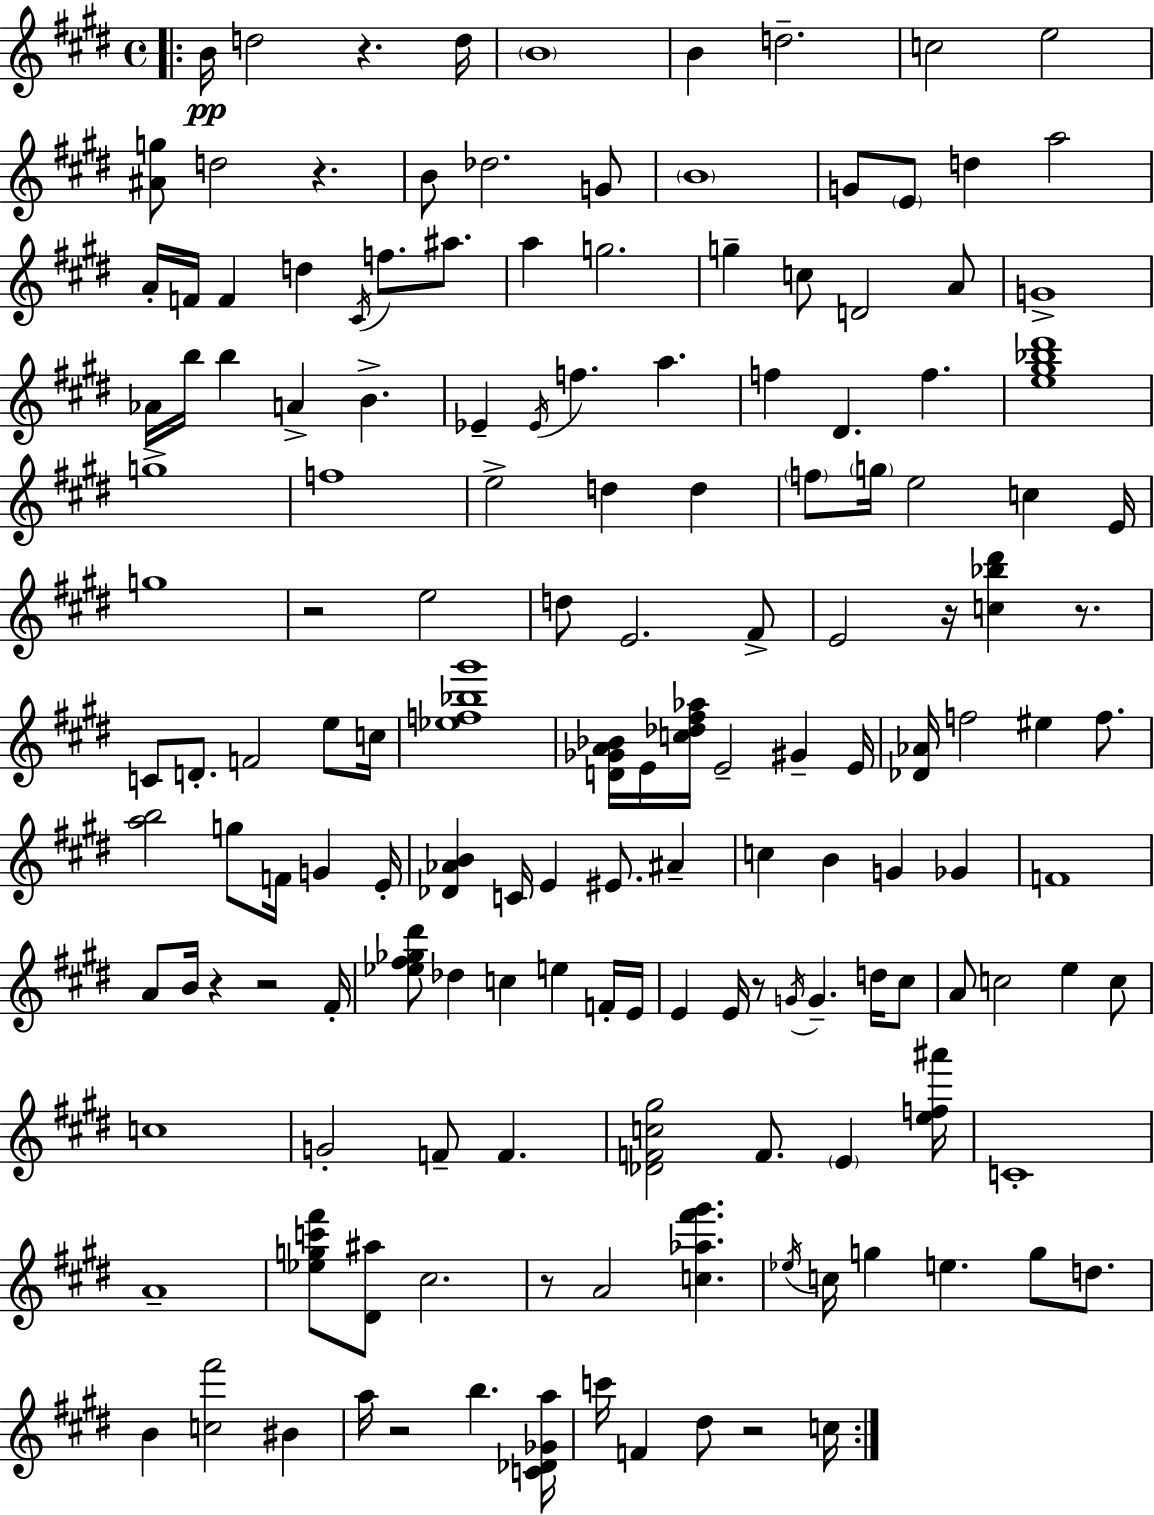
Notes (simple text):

B4/s D5/h R/q. D5/s B4/w B4/q D5/h. C5/h E5/h [A#4,G5]/e D5/h R/q. B4/e Db5/h. G4/e B4/w G4/e E4/e D5/q A5/h A4/s F4/s F4/q D5/q {C#4/s} F5/e. A#5/e. A5/q G5/h. G5/q C5/e D4/h A4/e G4/w Ab4/s B5/s B5/q A4/q B4/q. Eb4/q {Eb4/s} F5/q. A5/q. F5/q D#4/q. F5/q. [E5,G#5,Bb5,D#6]/w G5/w F5/w E5/h D5/q D5/q F5/e G5/s E5/h C5/q E4/s G5/w R/h E5/h D5/e E4/h. F#4/e E4/h R/s [C5,Bb5,D#6]/q R/e. C4/e D4/e. F4/h E5/e C5/s [Eb5,F5,Bb5,G#6]/w [D4,Gb4,A4,Bb4]/s E4/s [C5,Db5,F#5,Ab5]/s E4/h G#4/q E4/s [Db4,Ab4]/s F5/h E#5/q F5/e. [A5,B5]/h G5/e F4/s G4/q E4/s [Db4,Ab4,B4]/q C4/s E4/q E#4/e. A#4/q C5/q B4/q G4/q Gb4/q F4/w A4/e B4/s R/q R/h F#4/s [Eb5,F#5,Gb5,D#6]/e Db5/q C5/q E5/q F4/s E4/s E4/q E4/s R/e {G4/s} G4/q. D5/s C#5/e A4/e C5/h E5/q C5/e C5/w G4/h F4/e F4/q. [Db4,F4,C5,G#5]/h F4/e. E4/q [E5,F5,A#6]/s C4/w A4/w [Eb5,G5,C6,F#6]/e [D#4,A#5]/e C#5/h. R/e A4/h [C5,Ab5,F#6,G#6]/q. {Eb5/s} C5/s G5/q E5/q. G5/e D5/e. B4/q [C5,F#6]/h B#4/q A5/s R/h B5/q. [C4,Db4,Gb4,A5]/s C6/s F4/q D#5/e R/h C5/s